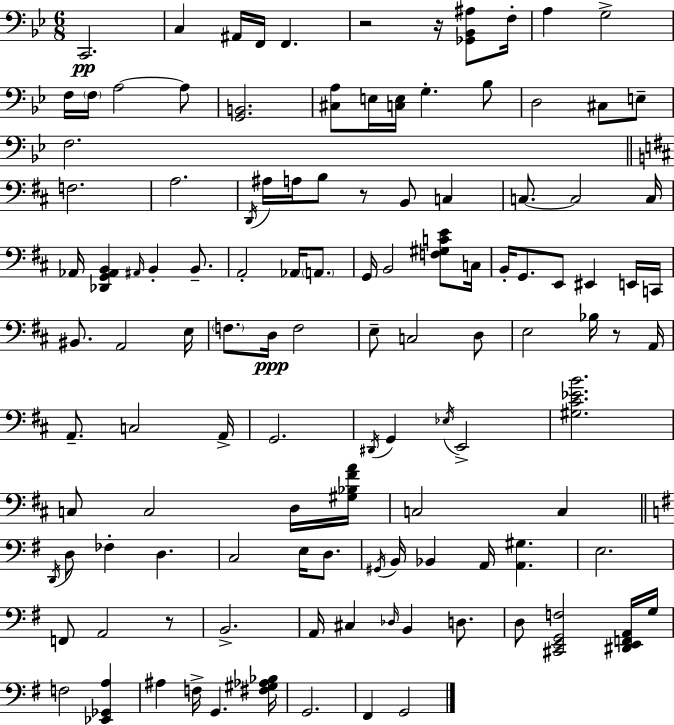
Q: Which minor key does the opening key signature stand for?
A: G minor